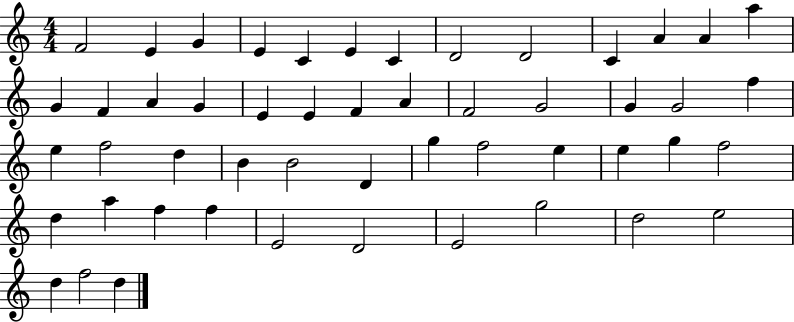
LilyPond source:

{
  \clef treble
  \numericTimeSignature
  \time 4/4
  \key c \major
  f'2 e'4 g'4 | e'4 c'4 e'4 c'4 | d'2 d'2 | c'4 a'4 a'4 a''4 | \break g'4 f'4 a'4 g'4 | e'4 e'4 f'4 a'4 | f'2 g'2 | g'4 g'2 f''4 | \break e''4 f''2 d''4 | b'4 b'2 d'4 | g''4 f''2 e''4 | e''4 g''4 f''2 | \break d''4 a''4 f''4 f''4 | e'2 d'2 | e'2 g''2 | d''2 e''2 | \break d''4 f''2 d''4 | \bar "|."
}